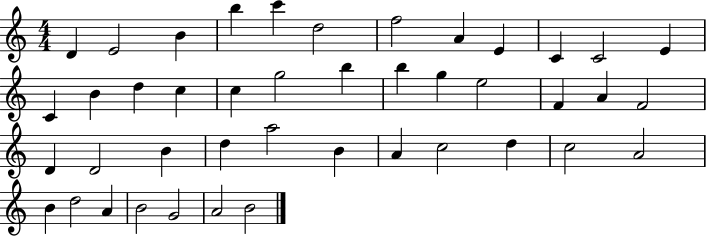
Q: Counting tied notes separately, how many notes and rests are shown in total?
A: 43